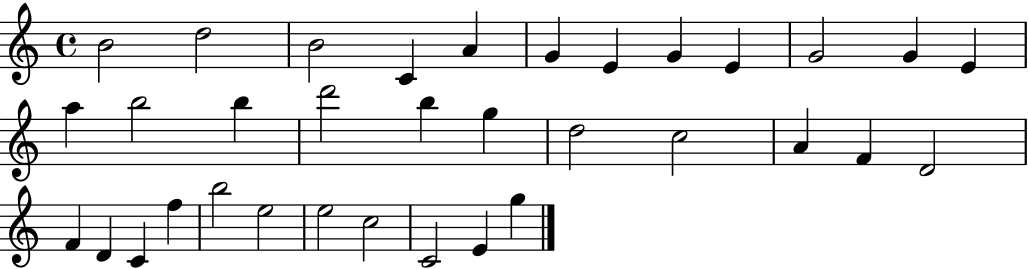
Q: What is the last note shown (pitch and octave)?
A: G5